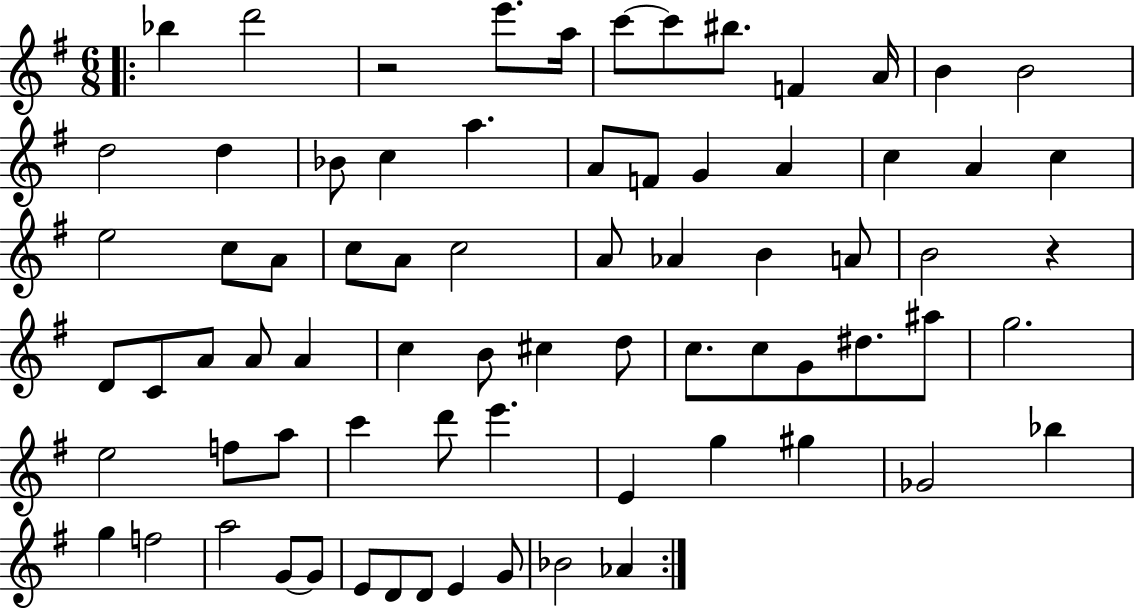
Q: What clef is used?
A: treble